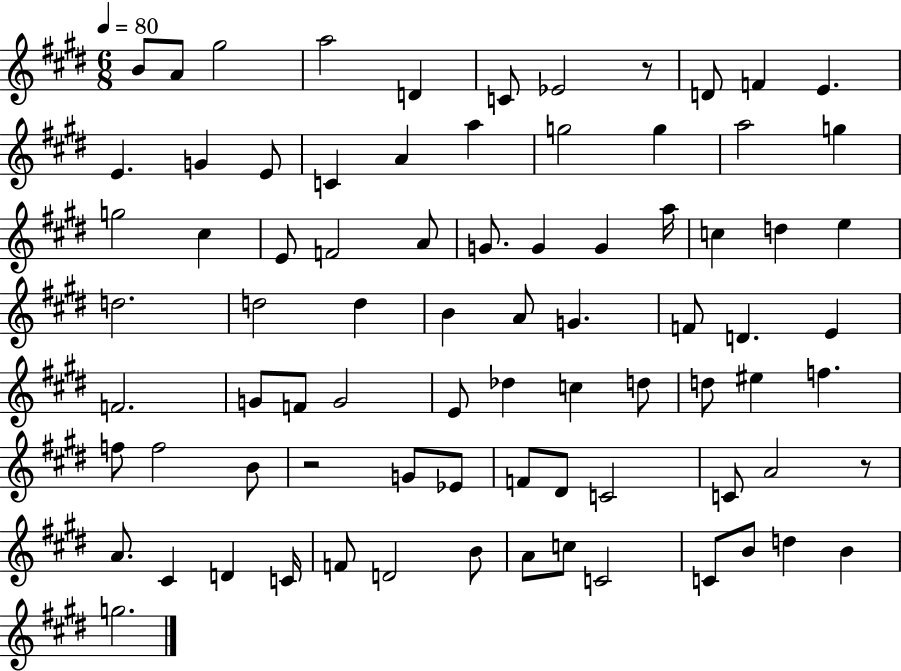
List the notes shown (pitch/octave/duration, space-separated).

B4/e A4/e G#5/h A5/h D4/q C4/e Eb4/h R/e D4/e F4/q E4/q. E4/q. G4/q E4/e C4/q A4/q A5/q G5/h G5/q A5/h G5/q G5/h C#5/q E4/e F4/h A4/e G4/e. G4/q G4/q A5/s C5/q D5/q E5/q D5/h. D5/h D5/q B4/q A4/e G4/q. F4/e D4/q. E4/q F4/h. G4/e F4/e G4/h E4/e Db5/q C5/q D5/e D5/e E#5/q F5/q. F5/e F5/h B4/e R/h G4/e Eb4/e F4/e D#4/e C4/h C4/e A4/h R/e A4/e. C#4/q D4/q C4/s F4/e D4/h B4/e A4/e C5/e C4/h C4/e B4/e D5/q B4/q G5/h.